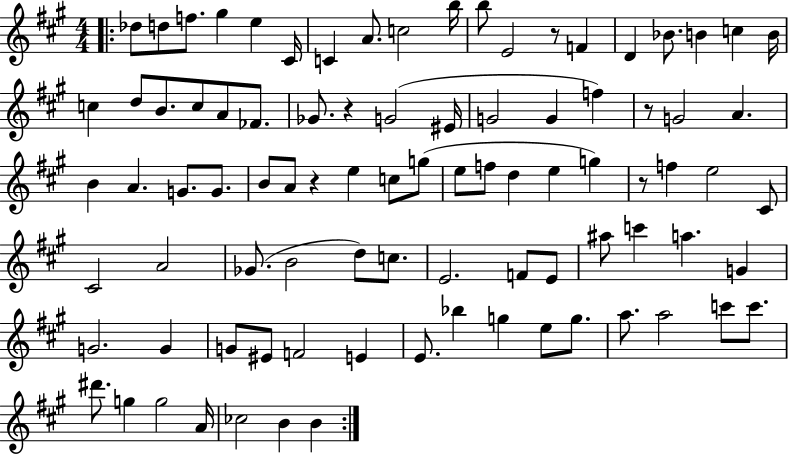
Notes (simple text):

Db5/e D5/e F5/e. G#5/q E5/q C#4/s C4/q A4/e. C5/h B5/s B5/e E4/h R/e F4/q D4/q Bb4/e. B4/q C5/q B4/s C5/q D5/e B4/e. C5/e A4/e Fb4/e. Gb4/e. R/q G4/h E#4/s G4/h G4/q F5/q R/e G4/h A4/q. B4/q A4/q. G4/e. G4/e. B4/e A4/e R/q E5/q C5/e G5/e E5/e F5/e D5/q E5/q G5/q R/e F5/q E5/h C#4/e C#4/h A4/h Gb4/e. B4/h D5/e C5/e. E4/h. F4/e E4/e A#5/e C6/q A5/q. G4/q G4/h. G4/q G4/e E#4/e F4/h E4/q E4/e. Bb5/q G5/q E5/e G5/e. A5/e. A5/h C6/e C6/e. D#6/e. G5/q G5/h A4/s Cb5/h B4/q B4/q